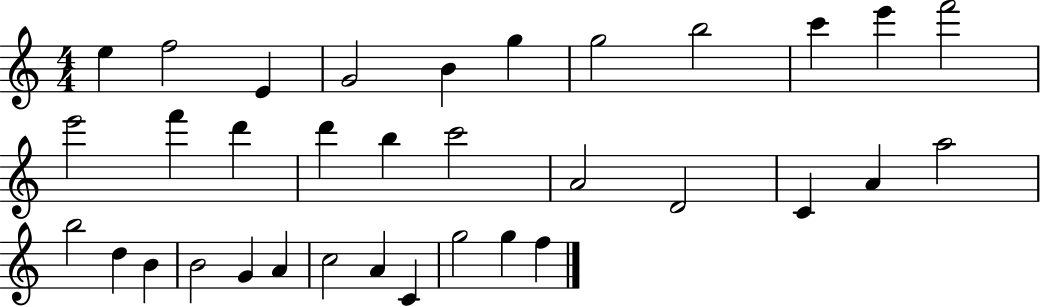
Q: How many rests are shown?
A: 0